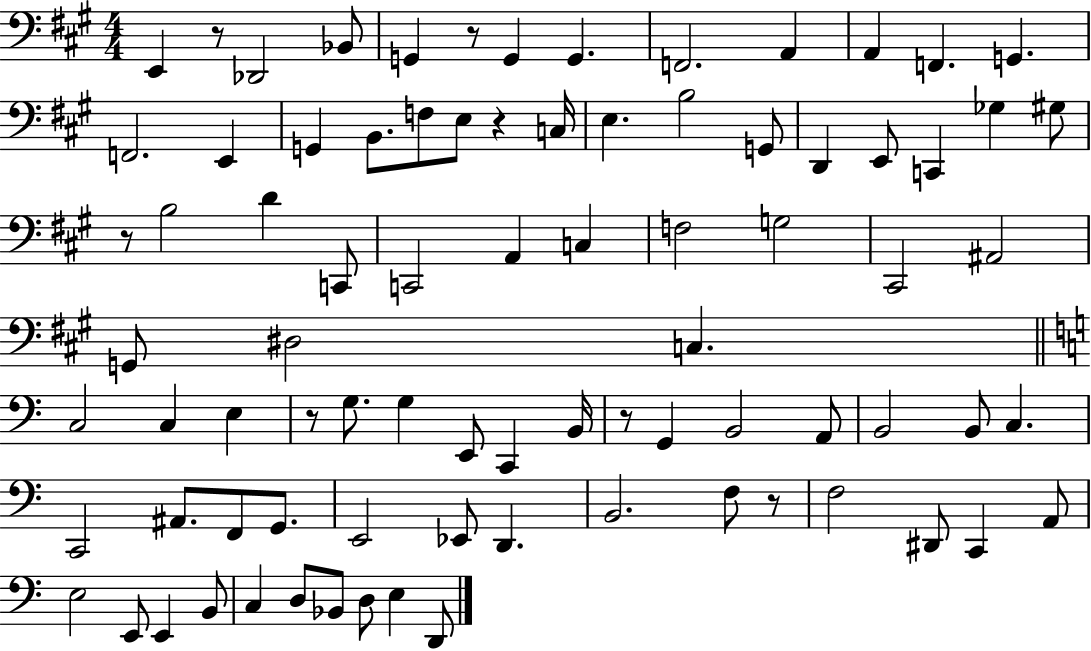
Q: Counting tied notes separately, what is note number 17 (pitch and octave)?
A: E3